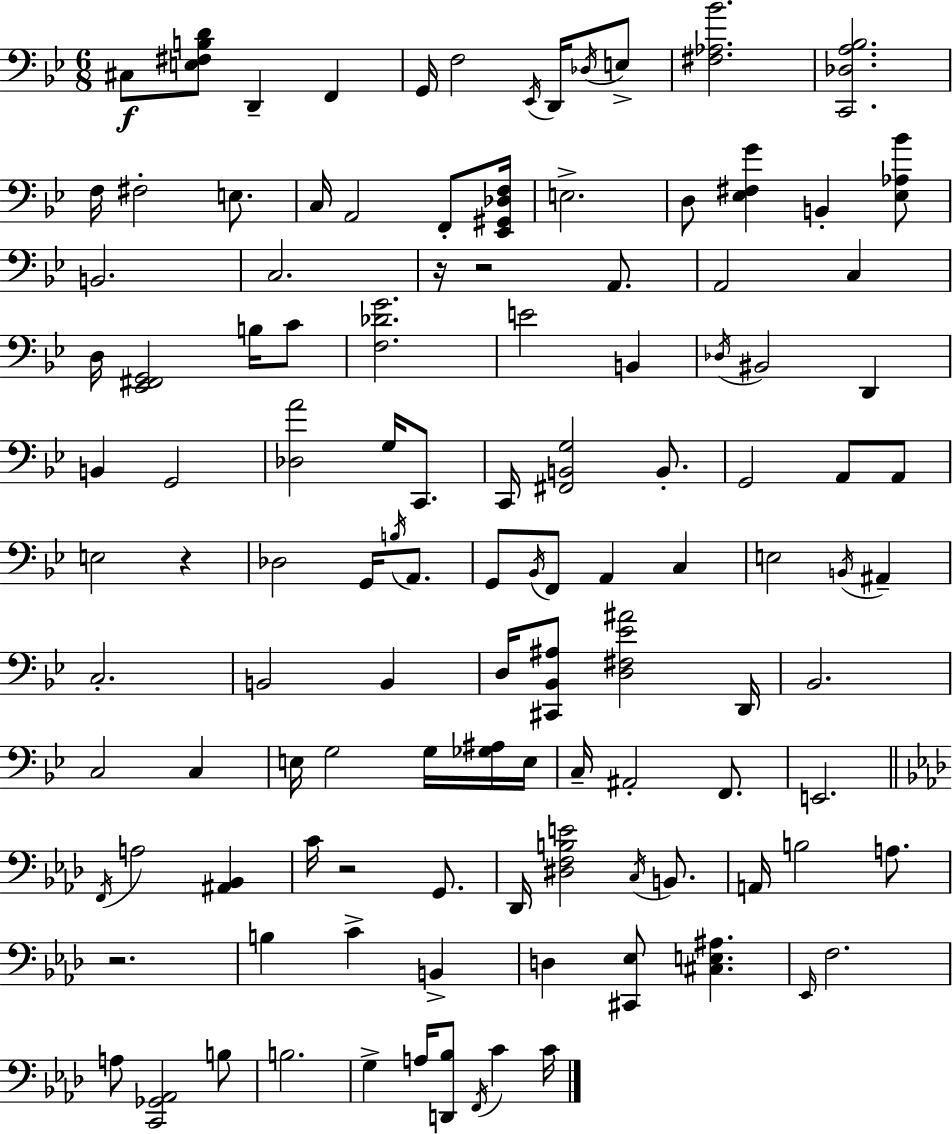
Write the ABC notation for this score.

X:1
T:
M:6/8
L:1/8
K:Bb clef=bass
!f!^C, [=E,^F,=B,D] !tenuto!D,,2 =F,,2 | G,,/2 F,4 {/E,,/2} D,,/2 {/_D,/2} !accent!=E, | [^F,_A,B]6 | [C,,_D,A,B,]6 |
F,/2 .^F,4 =E,3/2 | C,/2 A,,4 .F,, [E,,^G,,_D,F,]/2 | !accent!=E,6 | D, [E,^F,G]2 .=B,,2 [E,_A,_B] |
=B,,6 | C,6 | z/2 z4 A,,3/2 | A,,4 C,2 |
D,/2 [E,,^F,,G,,]4 =B,/2 C | [F,_DG]6 | =E4 =B,,2 | {/_D,/2} ^B,,4 =D,,2 |
=B,,2 G,,4 | [_D,A]4 G,/2 C,,3/2 | C,,/2 [^F,,=B,,G,]4 .=B,,3/2 | G,,4 A,, A,, |
=E,4 z2 | _D,4 G,,/2 {/=B,/2} A,,3/2 | G,, {/B,,/2} F,, A,,2 C,2 | =E,4 {/=B,,/2} !tenuto!^A,,2 |
.C,6 | =B,,4 =B,,2 | D,/2 [^C,,B,,^A,] [D,^F,E^A]4 D,,/2 | B,,6 |
C,4 C,2 | =E,/2 G,4 G,/2 [_G,^A,]/2 =E,/2 | !tenuto!C,/2 .^A,,4 F,,3/2 | =E,,6 ||
K:Ab clef=bass
{/F,,/2} =A,4 [^A,,B,,]2 | C/2 z4 G,,3/2 | D,,/2 [^D,F,=B,=E]4 {/C,/2} =B,,3/2 | =A,,/2 =B,4 =A,3/2 |
z6 | =B,2 !accent!C2 !accent!=B,,2 | =D,2 [^C,,E,] [^C,=E,^A,]3 | {E,,/2} F,6 |
=A, [C,,_G,,_A,,]4 =B, | =B,6 | !accent!G,2 =A,/2 [=D,,B,] {/F,,/2} C2 C/2 |]